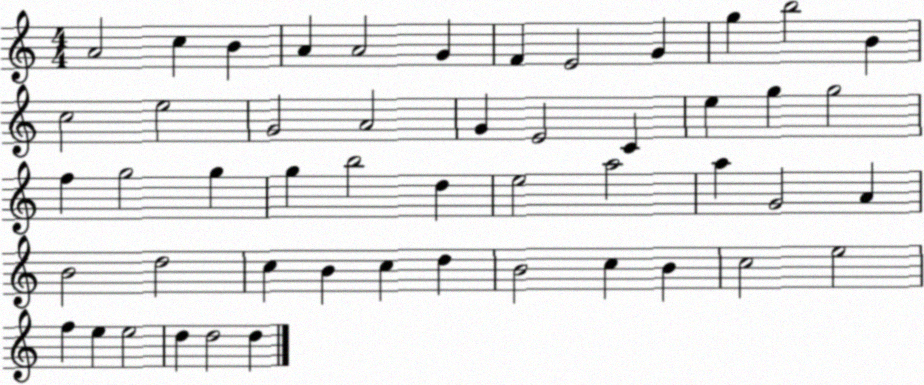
X:1
T:
M:4/4
L:1/8
K:C
A4 c2 B2 | A2 A4 G2 | F2 E4 G2 | g2 b4 B2 |
c4 e4 | G4 A4 | G2 E4 C2 | e2 g2 g4 |
f2 g4 g2 | g2 b4 d2 | e4 a4 | a2 G4 A2 |
B4 d4 | c2 B2 c2 d2 | B4 c2 B2 | c4 e4 |
f2 e2 e4 | d2 d4 d2 |]